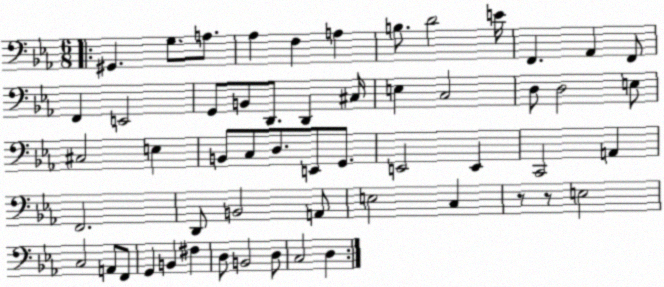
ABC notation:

X:1
T:
M:6/8
L:1/8
K:Eb clef=bass
|: ^G,,3 =G,3/2 =A,3/2 | A,2 F,2 =A,2 | =B,3/2 D4 =E/2 | F,,3 A,,2 F,, |
F,,2 =E,,4 | G,, =B,, D,,3/2 D,,2 ^C,/2 | =E,2 C,4 | D, D,4 =E, |
^C,4 =E,2 | =B,, C, D,3/2 =E,, G,,3/2 | =E,,4 =E,,2 | C,,4 =A,,2 |
F,,6 | D,, =B,,4 =A,, | =E,4 C,2 | z z =E,4 |
C,4 =A,, F,, | G,,2 =B,,2 ^F,2 | D, =B,,4 D, | C,4 D,2 :|